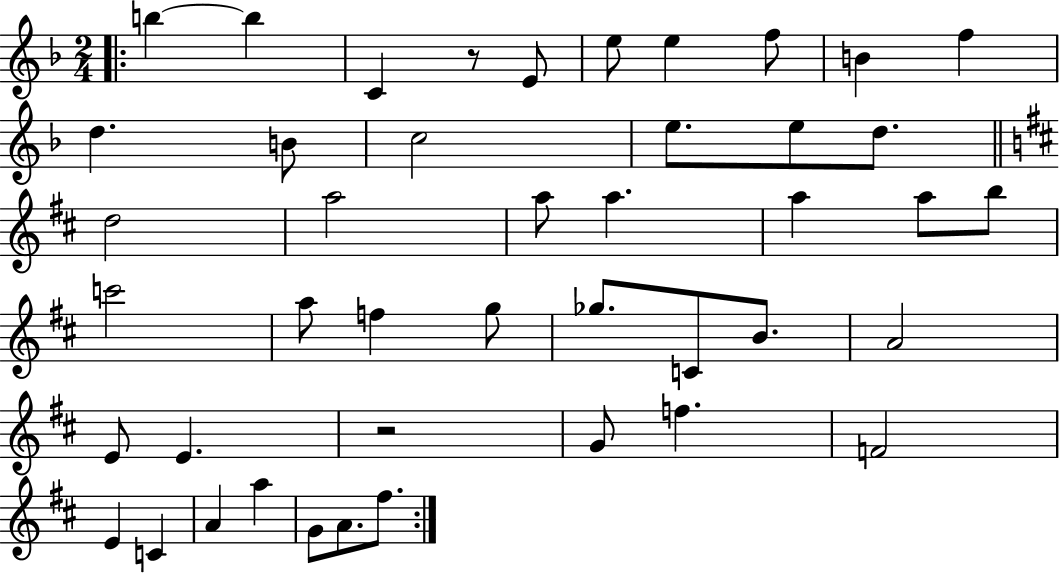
{
  \clef treble
  \numericTimeSignature
  \time 2/4
  \key f \major
  \repeat volta 2 { \bar ".|:" b''4~ b''4 | c'4 r8 e'8 | e''8 e''4 f''8 | b'4 f''4 | \break d''4. b'8 | c''2 | e''8. e''8 d''8. | \bar "||" \break \key b \minor d''2 | a''2 | a''8 a''4. | a''4 a''8 b''8 | \break c'''2 | a''8 f''4 g''8 | ges''8. c'8 b'8. | a'2 | \break e'8 e'4. | r2 | g'8 f''4. | f'2 | \break e'4 c'4 | a'4 a''4 | g'8 a'8. fis''8. | }
}